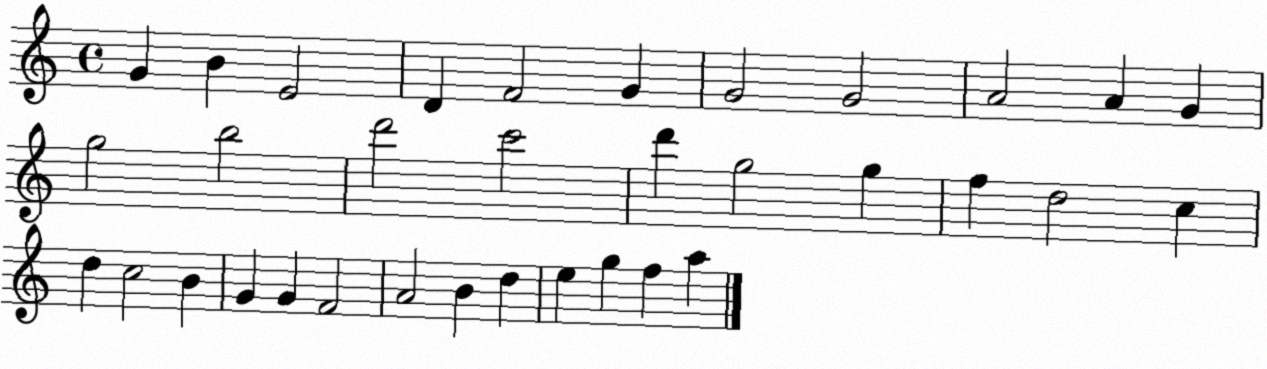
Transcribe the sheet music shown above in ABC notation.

X:1
T:
M:C
L:1/8
K:C
G2 B2 E4 | D2 F4 G2 | G4 G4 | A4 A2 G2 |
g4 b4 | d'4 c'4 | d'2 g4 g2 | f2 d4 c2 |
d2 c4 B2 | G2 G2 F4 | A4 B2 d2 | e2 g2 f2 a2 |]